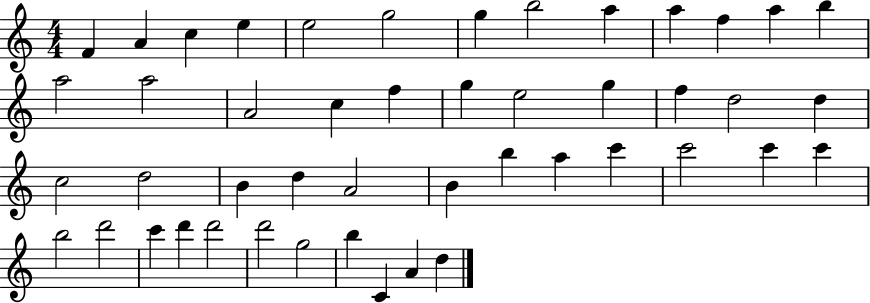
X:1
T:
M:4/4
L:1/8
K:C
F2 A2 c2 e2 | e4 g4 | g2 b4 a2 | a2 f2 a2 b2 |
a4 a4 | A4 c2 f2 | g2 e4 g2 | f2 d4 d2 |
c4 d4 | B2 d2 A4 | B2 b2 a2 c'2 | c'4 c'2 c'2 |
b4 d'4 | c'2 d'2 d'4 | d'4 g4 | b2 C2 A2 d2 |]